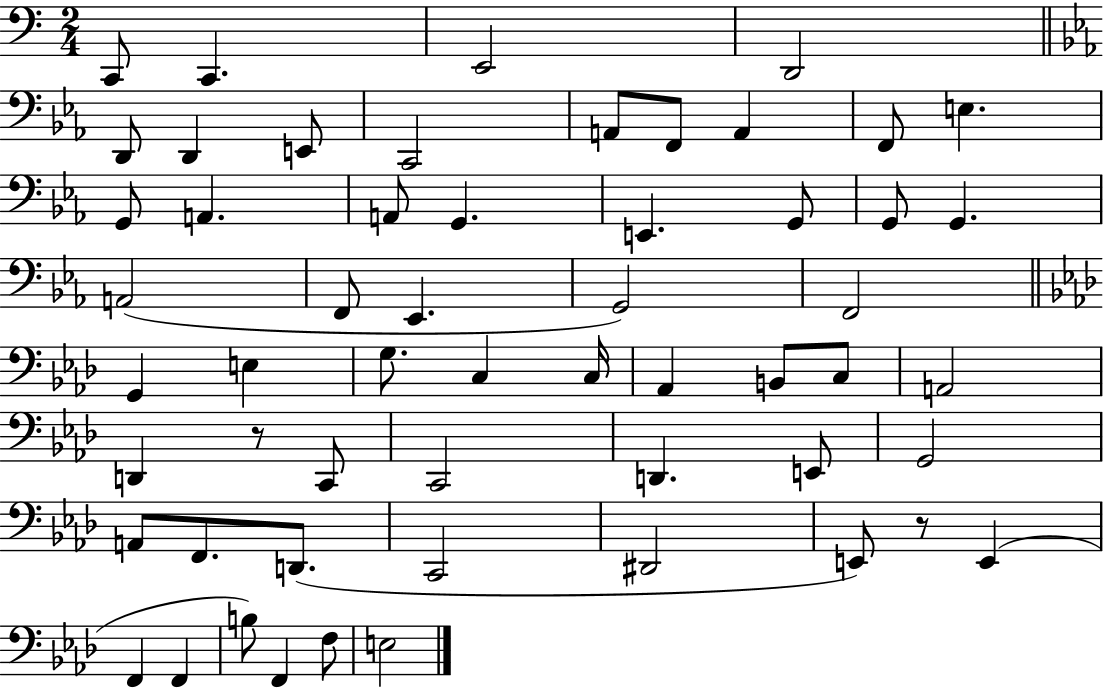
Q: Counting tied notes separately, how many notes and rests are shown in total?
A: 56